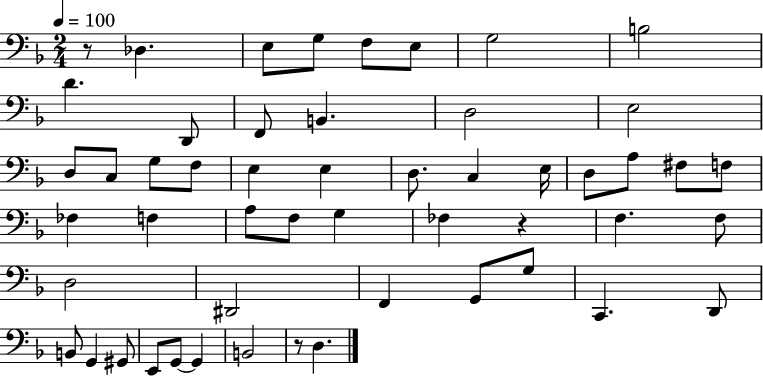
R/e Db3/q. E3/e G3/e F3/e E3/e G3/h B3/h D4/q. D2/e F2/e B2/q. D3/h E3/h D3/e C3/e G3/e F3/e E3/q E3/q D3/e. C3/q E3/s D3/e A3/e F#3/e F3/e Fb3/q F3/q A3/e F3/e G3/q Fb3/q R/q F3/q. F3/e D3/h D#2/h F2/q G2/e G3/e C2/q. D2/e B2/e G2/q G#2/e E2/e G2/e G2/q B2/h R/e D3/q.